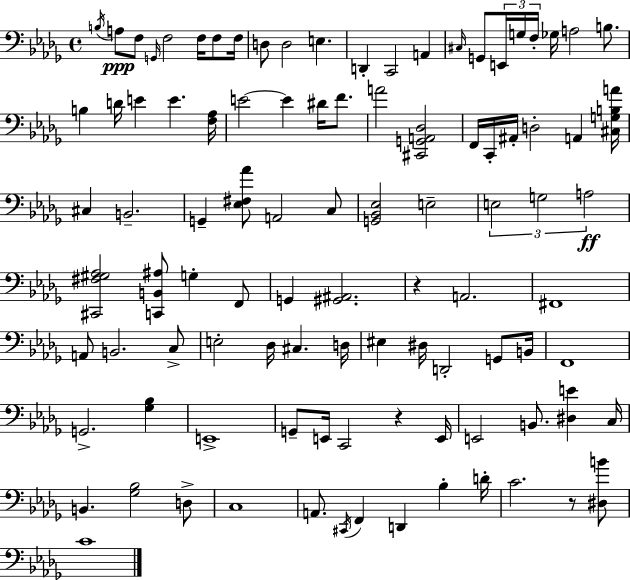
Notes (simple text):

{B3/s} A3/e F3/e {G2/s} F3/h F3/s F3/e F3/s D3/e D3/h E3/q. D2/q C2/h A2/q {C#3/s} G2/e 3(E2/s G3/s F3/s) Gb3/s A3/h B3/e. B3/q D4/s E4/q E4/q. [F3,Ab3]/s E4/h E4/q D#4/s F4/e. A4/h [C#2,G2,A2,Db3]/h F2/s C2/s A#2/s D3/h A2/q [C#3,G3,B3,A4]/s C#3/q B2/h. G2/q [Eb3,F#3,Ab4]/e A2/h C3/e [G2,Bb2,Eb3]/h E3/h 3(E3/h G3/h A3/h) [C#2,F#3,G#3,Ab3]/h [C2,B2,A#3]/e G3/q F2/e G2/q [G#2,A#2]/h. R/q A2/h. F#2/w A2/e B2/h. C3/e E3/h Db3/s C#3/q. D3/s E#3/q D#3/s D2/h G2/e B2/s F2/w G2/h. [Gb3,Bb3]/q E2/w G2/e E2/s C2/h R/q E2/s E2/h B2/e. [D#3,E4]/q C3/s B2/q. [Gb3,Bb3]/h D3/e C3/w A2/e. {C#2/s} F2/q D2/q Bb3/q D4/s C4/h. R/e [D#3,B4]/e C4/w